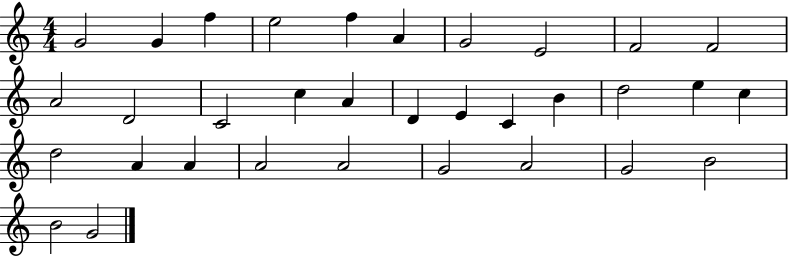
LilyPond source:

{
  \clef treble
  \numericTimeSignature
  \time 4/4
  \key c \major
  g'2 g'4 f''4 | e''2 f''4 a'4 | g'2 e'2 | f'2 f'2 | \break a'2 d'2 | c'2 c''4 a'4 | d'4 e'4 c'4 b'4 | d''2 e''4 c''4 | \break d''2 a'4 a'4 | a'2 a'2 | g'2 a'2 | g'2 b'2 | \break b'2 g'2 | \bar "|."
}